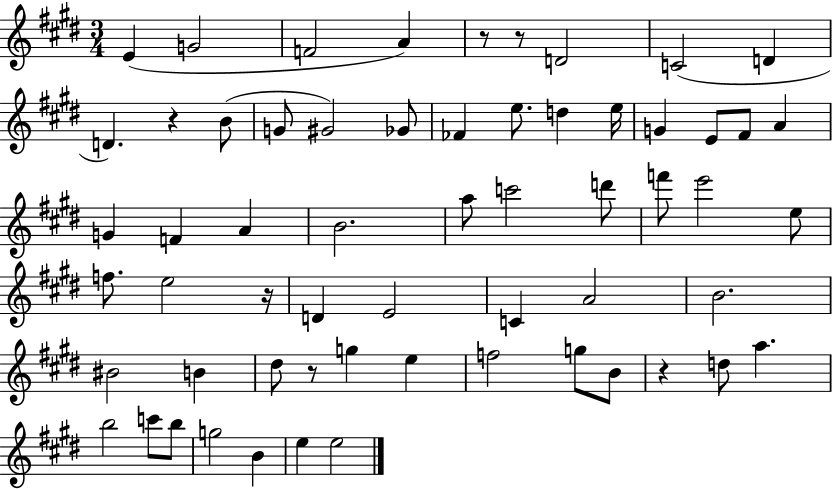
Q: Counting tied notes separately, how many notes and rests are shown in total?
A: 60